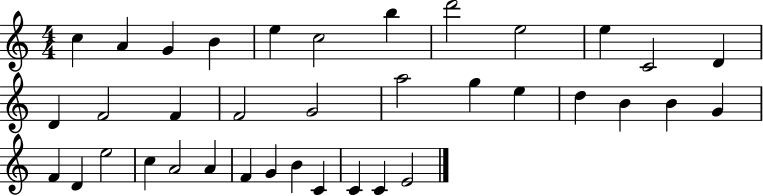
{
  \clef treble
  \numericTimeSignature
  \time 4/4
  \key c \major
  c''4 a'4 g'4 b'4 | e''4 c''2 b''4 | d'''2 e''2 | e''4 c'2 d'4 | \break d'4 f'2 f'4 | f'2 g'2 | a''2 g''4 e''4 | d''4 b'4 b'4 g'4 | \break f'4 d'4 e''2 | c''4 a'2 a'4 | f'4 g'4 b'4 c'4 | c'4 c'4 e'2 | \break \bar "|."
}